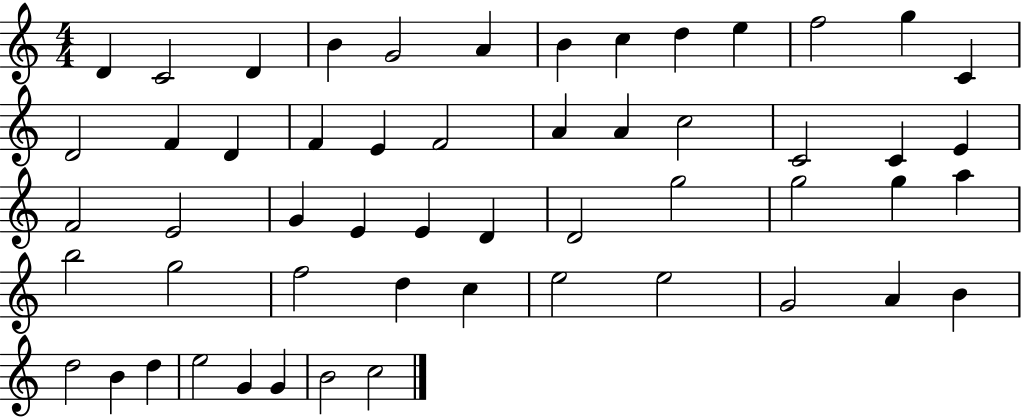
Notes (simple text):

D4/q C4/h D4/q B4/q G4/h A4/q B4/q C5/q D5/q E5/q F5/h G5/q C4/q D4/h F4/q D4/q F4/q E4/q F4/h A4/q A4/q C5/h C4/h C4/q E4/q F4/h E4/h G4/q E4/q E4/q D4/q D4/h G5/h G5/h G5/q A5/q B5/h G5/h F5/h D5/q C5/q E5/h E5/h G4/h A4/q B4/q D5/h B4/q D5/q E5/h G4/q G4/q B4/h C5/h